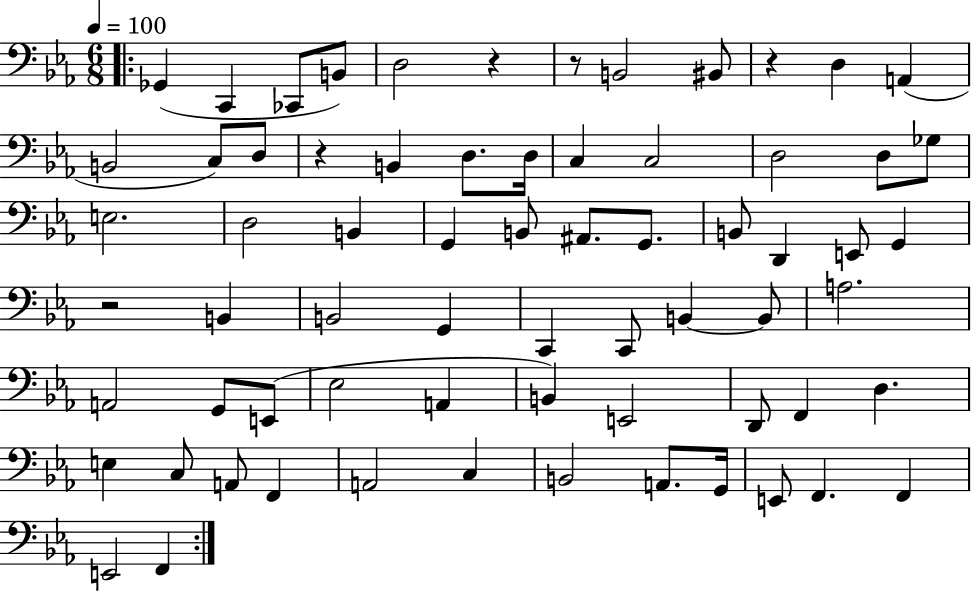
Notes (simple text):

Gb2/q C2/q Cb2/e B2/e D3/h R/q R/e B2/h B#2/e R/q D3/q A2/q B2/h C3/e D3/e R/q B2/q D3/e. D3/s C3/q C3/h D3/h D3/e Gb3/e E3/h. D3/h B2/q G2/q B2/e A#2/e. G2/e. B2/e D2/q E2/e G2/q R/h B2/q B2/h G2/q C2/q C2/e B2/q B2/e A3/h. A2/h G2/e E2/e Eb3/h A2/q B2/q E2/h D2/e F2/q D3/q. E3/q C3/e A2/e F2/q A2/h C3/q B2/h A2/e. G2/s E2/e F2/q. F2/q E2/h F2/q